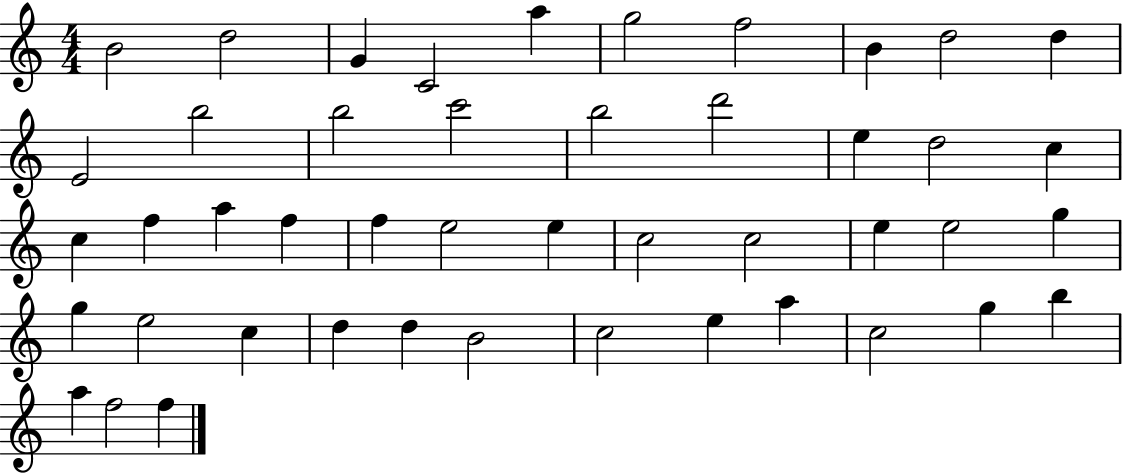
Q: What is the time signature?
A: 4/4